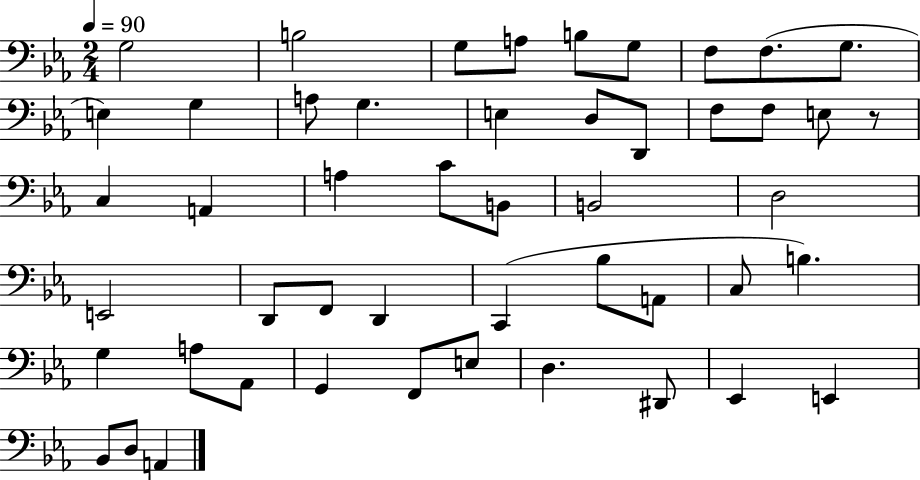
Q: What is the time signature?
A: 2/4